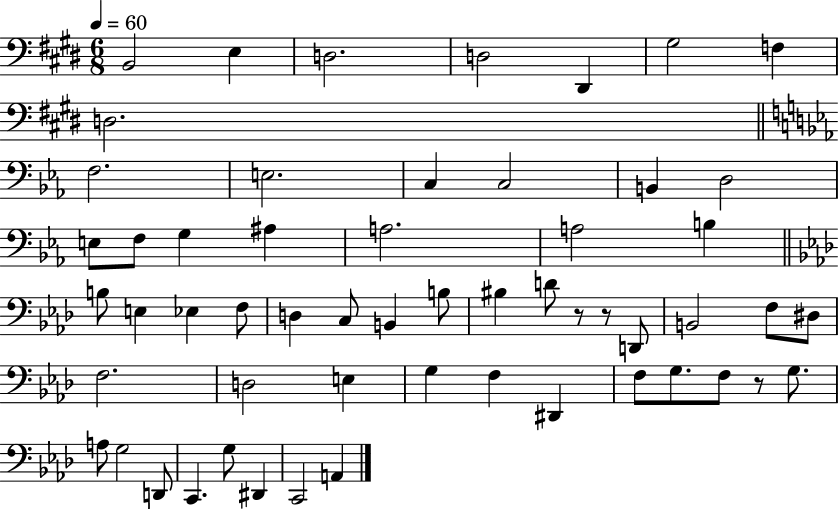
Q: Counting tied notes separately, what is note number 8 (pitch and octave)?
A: D3